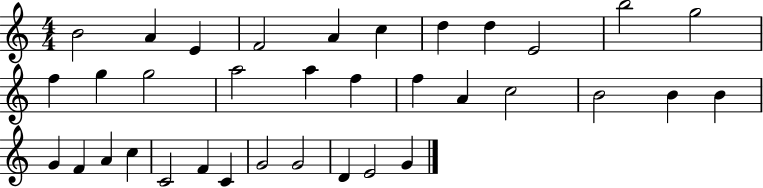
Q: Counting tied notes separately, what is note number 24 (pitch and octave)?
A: G4